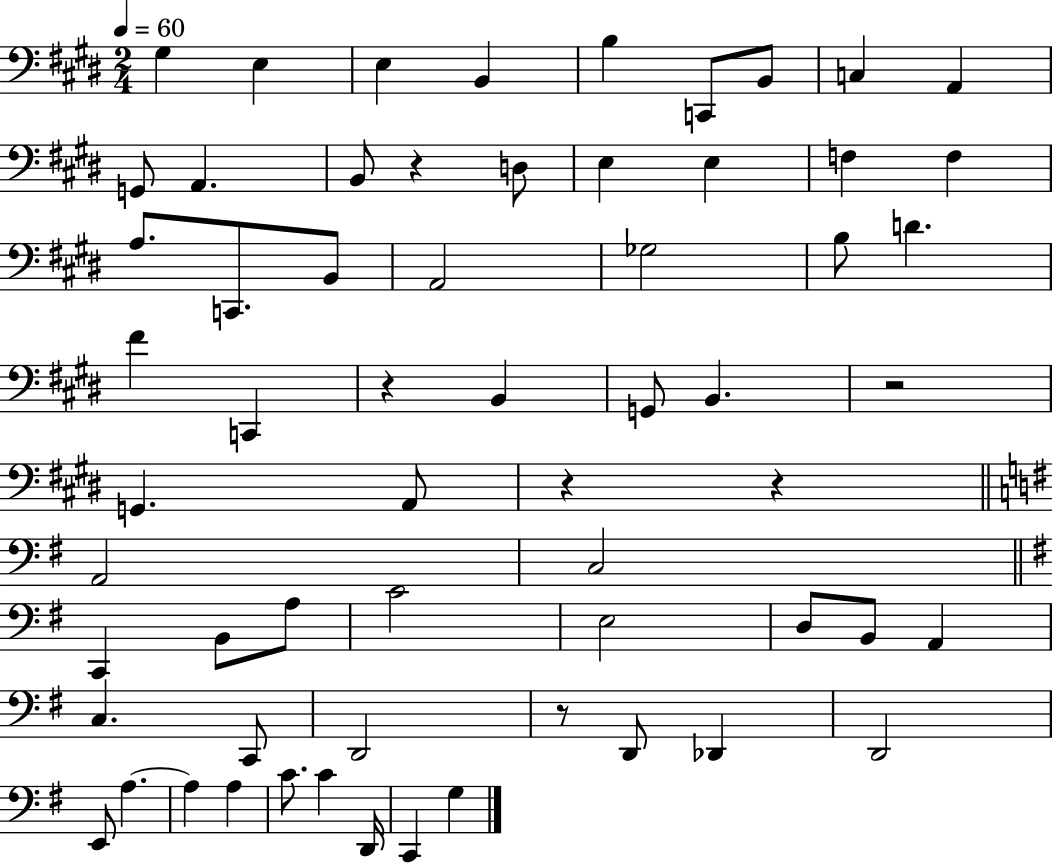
X:1
T:
M:2/4
L:1/8
Q:1/4=60
K:E clef=bass
G,2 E,2 | E,2 B,,2 | B,2 =C,, B,, | =C,2 A,,2 |
=G,, A,,3 | B,, z2 =D, | E,2 E,2 | =F,2 =F,2 |
A,3/2 =C,,3/2 B,, | A,,4 | _G,4 | B, =D3 |
F2 =C,,2 | z2 B,,2 | =G,, B,,3 | z4 |
=G,,3 A,, | z2 z2 ||
K:G clef=bass
A,,4 | C,4 ||
K:G clef=bass
C,,2 B,, A, | C4 | E,4 | D, B,, A,,2 |
C,3 C,, | D,,4 | z D,, _D,,2 | D,,4 |
E,, A,3- | A,2 A,2 | C3/2 C2 D,,/2 | C,,2 G,2 |]